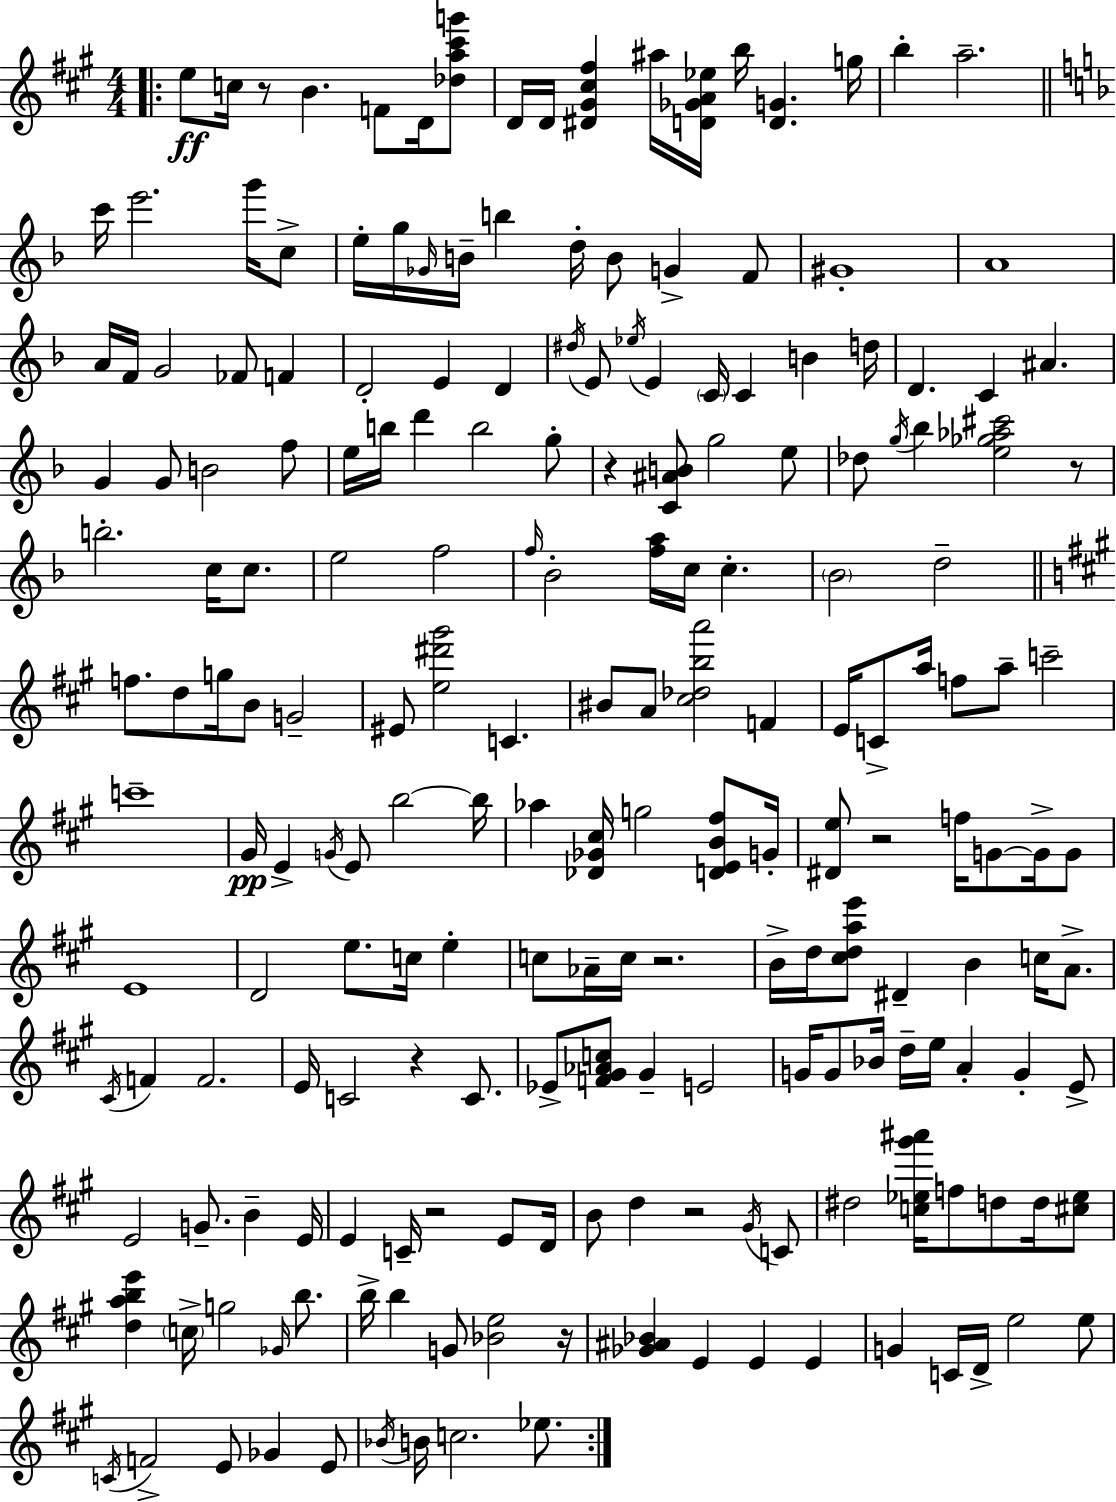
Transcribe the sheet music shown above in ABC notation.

X:1
T:
M:4/4
L:1/8
K:A
|: !ff!e =c/2 z B3 =F D/2 [_da^c'=g'] | D/2 D/2 [^DGcf]2 ^a/2 [=D_G=A_e]/2 b/2 [=D=G]3 =g/2 | .b2 !tenuto!a6 ||
K:Dm
c'/2 e'6 g'/2 !accent!c | .e/2 g/2 {_G/2} !tenuto!=B/2 =b2 .d/2 =B !accent!=G2 F | .^G8 | A8 |
A/2 F/2 G4 _F =F2 | .D4 E2 D2 | {/^d/2} E {/_e/2} =E2 C/2 C2 =B2 =d/2 | D3 C2 ^A3 |
G2 G =B4 f | e/2 =b/2 d'2 =b4 .g | z2 [C^A=B] g4 e | _d {/g/2} b2 [e_g_a^c']4 z |
.=b6 c/2 c3/2 | e4 f4 | {f/2} .B4 [fa]/2 c/2 .c3 | B4 !tenuto!d4 ||
K:A
=f3/2 d =g/2 B !tenuto!=G4 | ^E [=e^d'g']4 =C3 | ^B A [c_d=ba']4 =F2 | E/2 !accent!=C a/2 =f !tenuto!a !tenuto!=c'4 |
!tenuto!=c'8 | !pp!G/2 !accent!E2 {/=G/2} E b4- b/2 | _a2 [_D_Gc]/2 =g4 [=DEBf] .=G/2 | [^De] z4 =f/2 =G- !accent!=G/2 =G |
E8 | D4 e3/2 =c/2 .e2 | =c !tenuto!_A/2 =c/2 z6 | !accent!B/2 d/2 [cdae'] !tenuto!^D2 B2 =c/2 !accent!A3/2 |
{/C/2} =F2 =F6 | E/2 =C4 z2 =C3/2 | !accent!_E [=FG_A=c] !tenuto!G2 =E4 | =G/2 =G _B/2 !tenuto!d/2 e/2 .A2 .=G2 !accent!E |
E4 !tenuto!=G3/2 !tenuto!B2 E/2 | E2 !tenuto!=C/2 z4 E D/2 | B d2 z4 {/G/2} =C | ^d4 [=c_eg'^a']/2 =f =d =d/2 [^c_e] |
[dabe']2 !accent!=c/2 =g4 {_G/2} b3/2 | !accent!b/2 b2 =G [_Be]4 z/2 | [_G^A_B]2 E2 E2 E2 | =G2 =C/2 !accent!D/2 e4 e |
{/=C/2} !accent!=F4 E _G2 E | {/_B/2} =B/2 =c6 _e3/2 :|